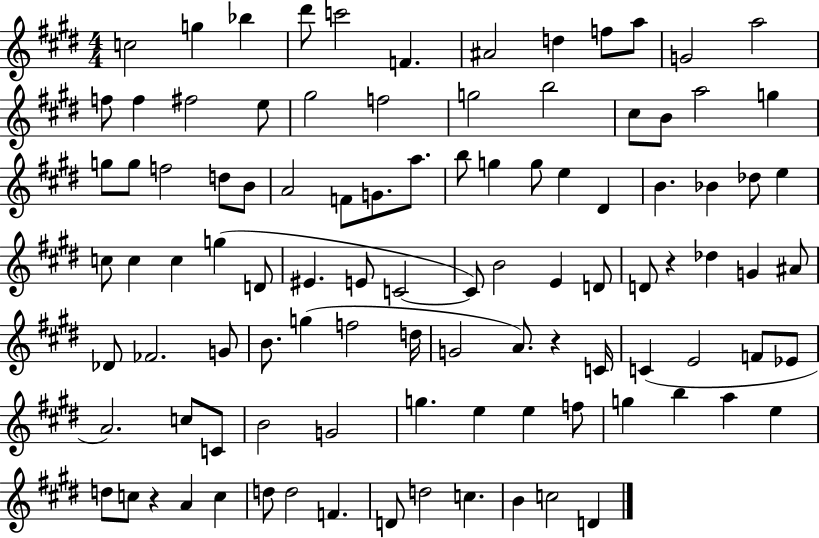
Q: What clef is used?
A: treble